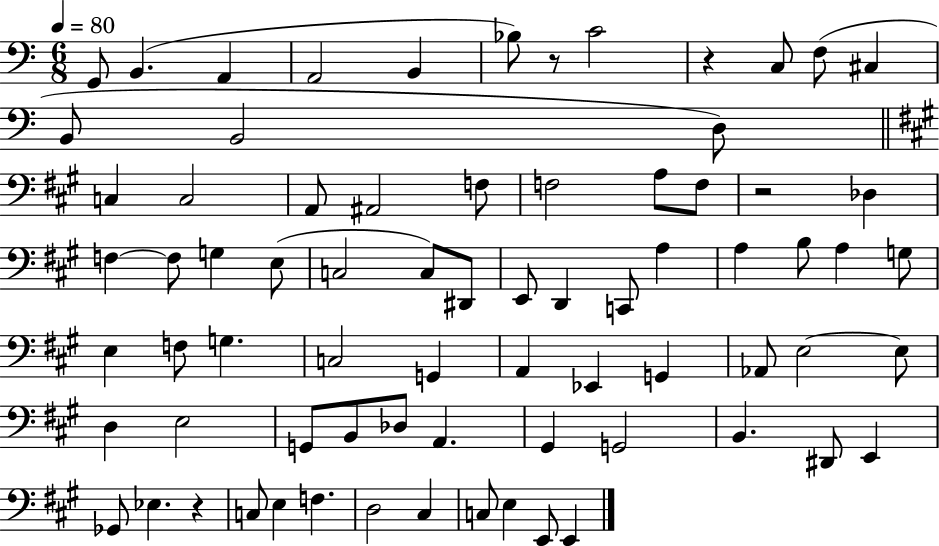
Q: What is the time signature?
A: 6/8